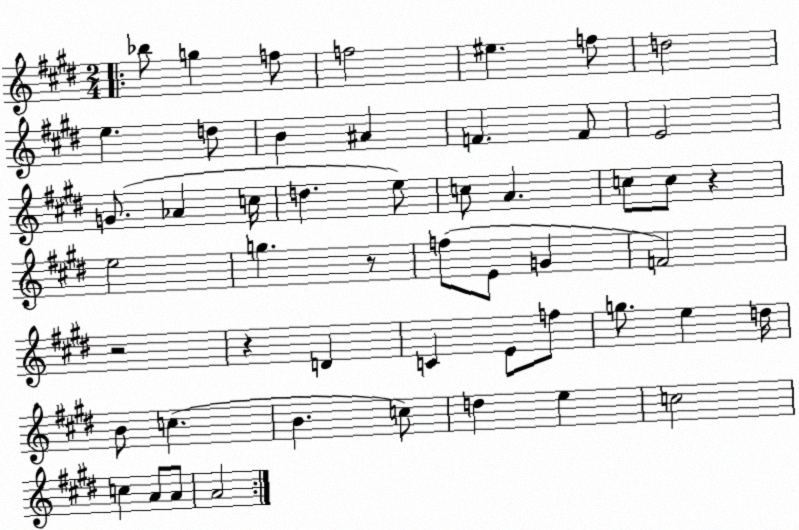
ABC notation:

X:1
T:
M:2/4
L:1/8
K:E
|: _b =g2 =f | =f4 | ^e3 =f | =d4 |
e3 =d | B2 ^A2 | =F3 =F | E4 |
(=G3/2 _A2 =c/2 | =d3 e) | =c A3 | =c =c z2 |
e4 | =g3 z | (=f E =G2 | =F4) |
z4 | z2 =D2 | =C2 E =f | =g3/2 e2 =d/2 |
B (=c3 | B3 =c) | =d2 e2 | =c4 |
=c2 A A | A4 :|